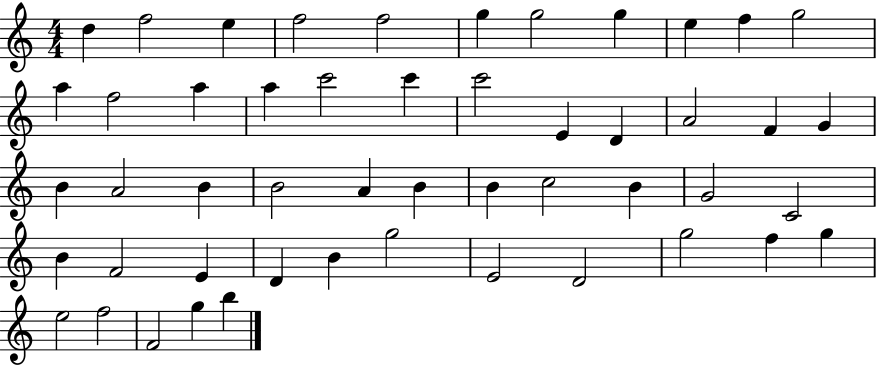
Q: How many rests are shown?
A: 0